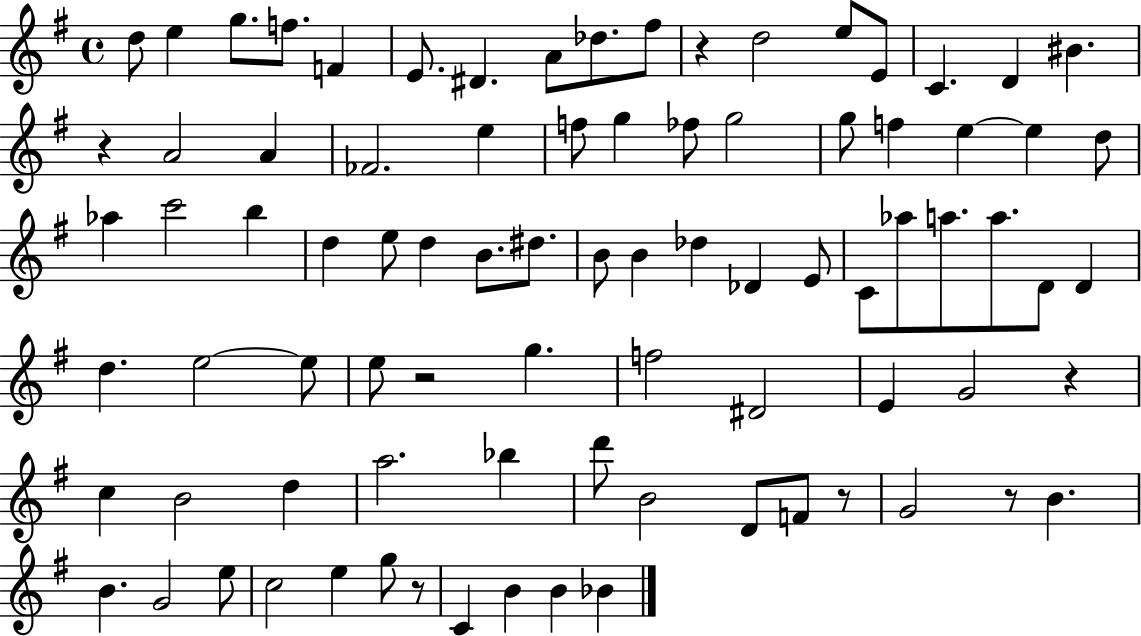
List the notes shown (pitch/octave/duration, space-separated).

D5/e E5/q G5/e. F5/e. F4/q E4/e. D#4/q. A4/e Db5/e. F#5/e R/q D5/h E5/e E4/e C4/q. D4/q B#4/q. R/q A4/h A4/q Fb4/h. E5/q F5/e G5/q Fb5/e G5/h G5/e F5/q E5/q E5/q D5/e Ab5/q C6/h B5/q D5/q E5/e D5/q B4/e. D#5/e. B4/e B4/q Db5/q Db4/q E4/e C4/e Ab5/e A5/e. A5/e. D4/e D4/q D5/q. E5/h E5/e E5/e R/h G5/q. F5/h D#4/h E4/q G4/h R/q C5/q B4/h D5/q A5/h. Bb5/q D6/e B4/h D4/e F4/e R/e G4/h R/e B4/q. B4/q. G4/h E5/e C5/h E5/q G5/e R/e C4/q B4/q B4/q Bb4/q